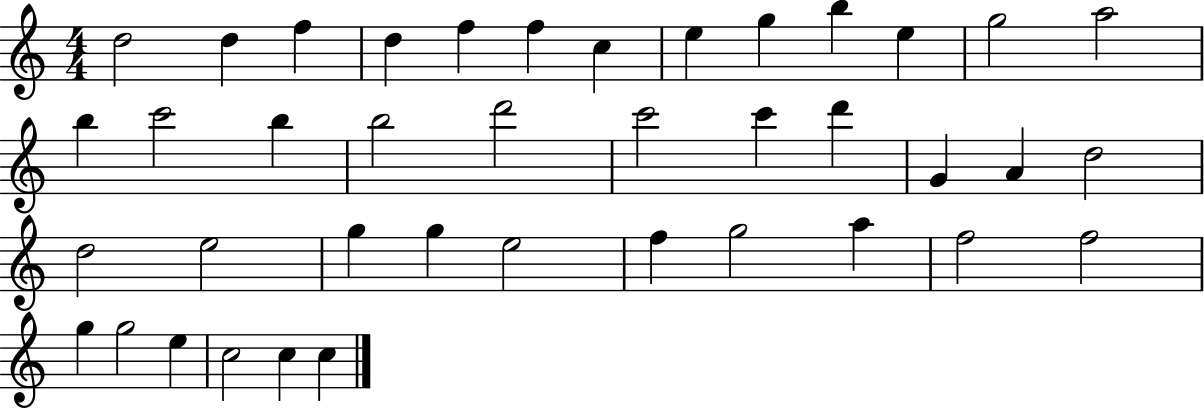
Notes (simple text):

D5/h D5/q F5/q D5/q F5/q F5/q C5/q E5/q G5/q B5/q E5/q G5/h A5/h B5/q C6/h B5/q B5/h D6/h C6/h C6/q D6/q G4/q A4/q D5/h D5/h E5/h G5/q G5/q E5/h F5/q G5/h A5/q F5/h F5/h G5/q G5/h E5/q C5/h C5/q C5/q